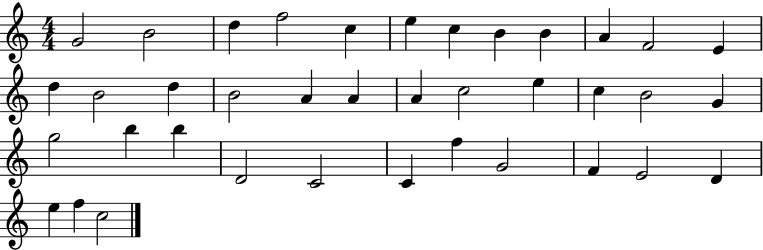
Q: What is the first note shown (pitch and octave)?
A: G4